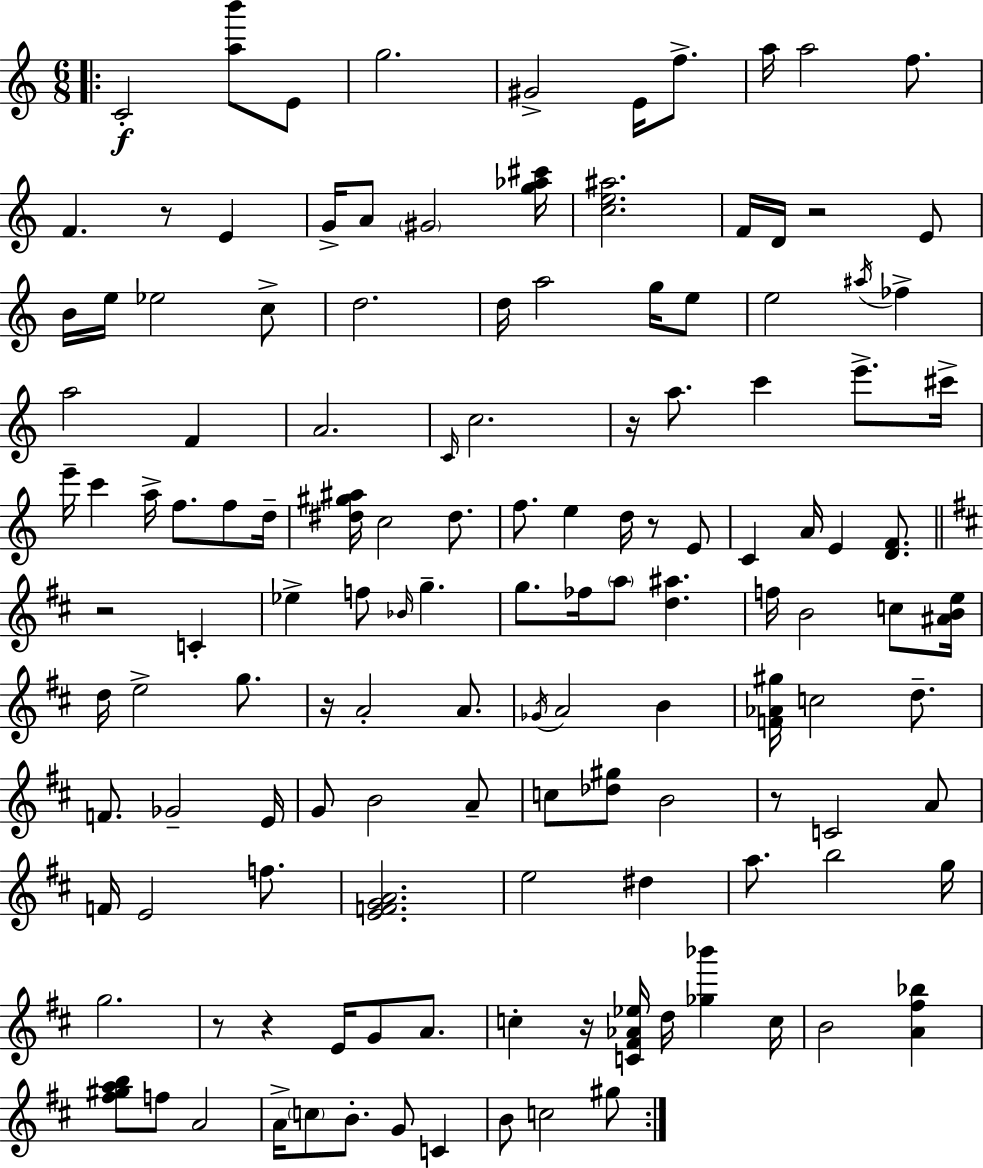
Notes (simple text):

C4/h [A5,B6]/e E4/e G5/h. G#4/h E4/s F5/e. A5/s A5/h F5/e. F4/q. R/e E4/q G4/s A4/e G#4/h [G5,Ab5,C#6]/s [C5,E5,A#5]/h. F4/s D4/s R/h E4/e B4/s E5/s Eb5/h C5/e D5/h. D5/s A5/h G5/s E5/e E5/h {A#5/s} Fb5/q A5/h F4/q A4/h. {C4/s} C5/h. R/s A5/e. C6/q E6/e. C#6/s E6/s C6/q A5/s F5/e. F5/e D5/s [D#5,G#5,A#5]/s C5/h D#5/e. F5/e. E5/q D5/s R/e E4/e C4/q A4/s E4/q [D4,F4]/e. R/h C4/q Eb5/q F5/e {Bb4/s} G5/q. G5/e. Fb5/s A5/e [D5,A#5]/q. F5/s B4/h C5/e [A#4,B4,E5]/s D5/s E5/h G5/e. R/s A4/h A4/e. {Gb4/s} A4/h B4/q [F4,Ab4,G#5]/s C5/h D5/e. F4/e. Gb4/h E4/s G4/e B4/h A4/e C5/e [Db5,G#5]/e B4/h R/e C4/h A4/e F4/s E4/h F5/e. [E4,F4,G4,A4]/h. E5/h D#5/q A5/e. B5/h G5/s G5/h. R/e R/q E4/s G4/e A4/e. C5/q R/s [C4,F#4,Ab4,Eb5]/s D5/s [Gb5,Bb6]/q C5/s B4/h [A4,F#5,Bb5]/q [F#5,G#5,A5,B5]/e F5/e A4/h A4/s C5/e B4/e. G4/e C4/q B4/e C5/h G#5/e